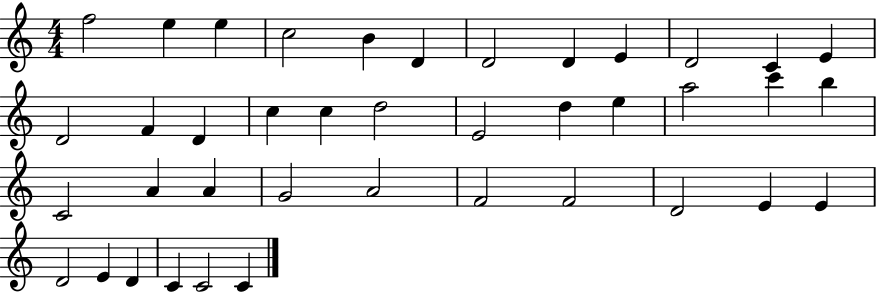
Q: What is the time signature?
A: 4/4